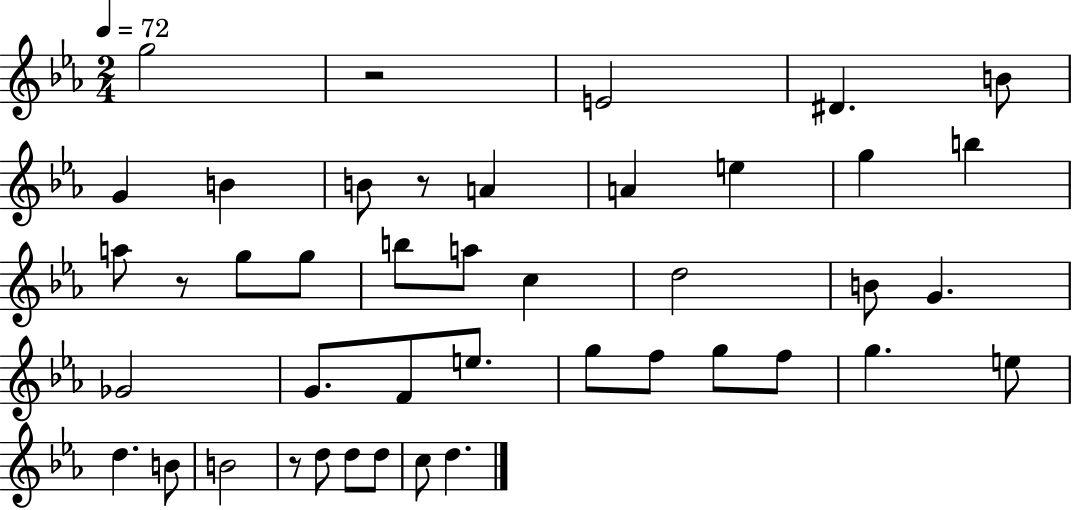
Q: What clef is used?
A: treble